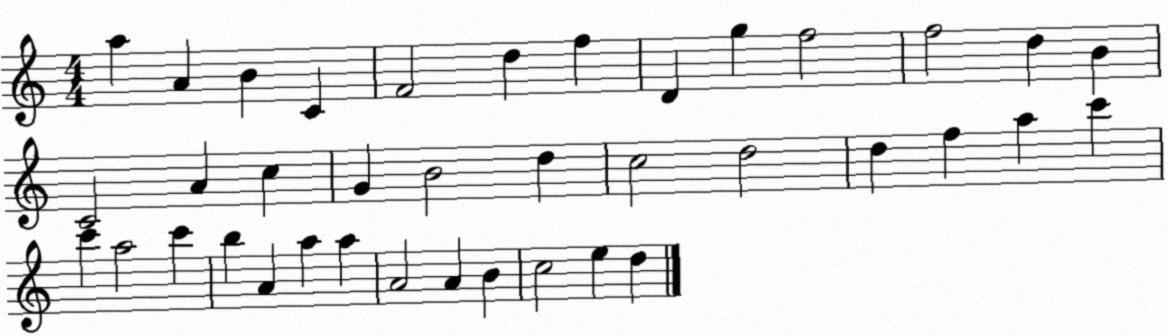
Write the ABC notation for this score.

X:1
T:
M:4/4
L:1/8
K:C
a2 A2 B2 C2 | F4 d2 f2 | D2 g2 f4 | f4 d2 B2 |
C4 A2 c2 | G2 B4 d2 | c4 d4 | d2 f2 a2 c'2 |
c'2 a4 c'2 | b2 A2 a2 a2 | A4 A2 B2 | c4 e2 d2 |]